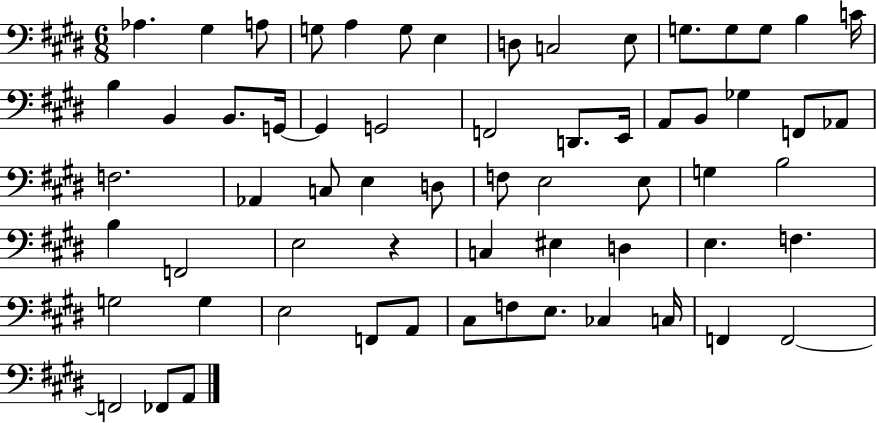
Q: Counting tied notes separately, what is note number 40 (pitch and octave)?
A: B3